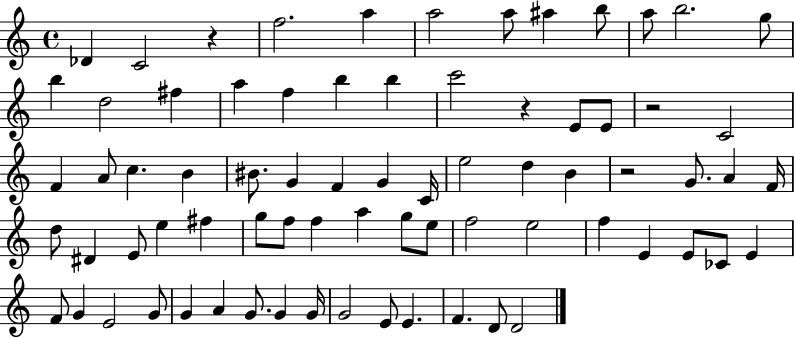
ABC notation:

X:1
T:
M:C
L:1/8
K:C
_D2 C4 z2 | f6 a2 | a4 a ^a2 b | a b6 g |
b2 d4 ^f2 | a2 f2 b2 b2 | c'4 z2 E E | z4 C4 |
F2 A c3 B2 | ^B3/2 G2 F2 G2 C/2 | e4 d2 B2 | z4 G3/2 A2 F/2 |
d ^D2 E e2 ^f2 | g f f2 a2 g e | f4 e4 | f2 E2 E _C E2 |
F G2 E4 G | G2 A2 G3/2 G2 G/2 | G4 E E3 | F3 D D4 |]